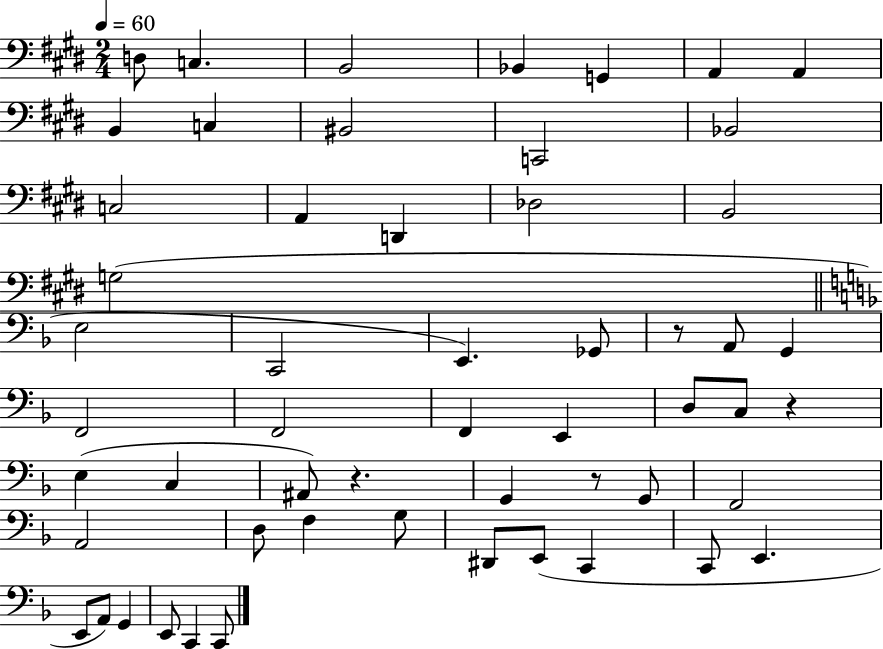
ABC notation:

X:1
T:
M:2/4
L:1/8
Q:1/4=60
K:E clef=bass
=D, =C,3 | B,,4 | _B,,2 =G,,2 | A,,2 A,,2 |
B,,2 =C,2 | ^B,,4 | =C,,4 | _B,,4 |
=C,4 | A,,2 =D,,2 | _D,4 | B,,4 |
(=G,4 ||
K:Dm clef=bass
E,4 | C,,4 | E,,3) _G,, | z A,, G,,2 |
F,,4 | F,,4 | F,,2 E,,2 | D, C, z2 |
(E,2 C,2 | ^A,,) z3 | G,,2 z G,, | F,,4 |
A,,4 | D, F,2 G, | ^D,, (E,, C,,2 | C,, E,,3 |
E,, A,,) G,,2 | E,, C,,2 C,, |]